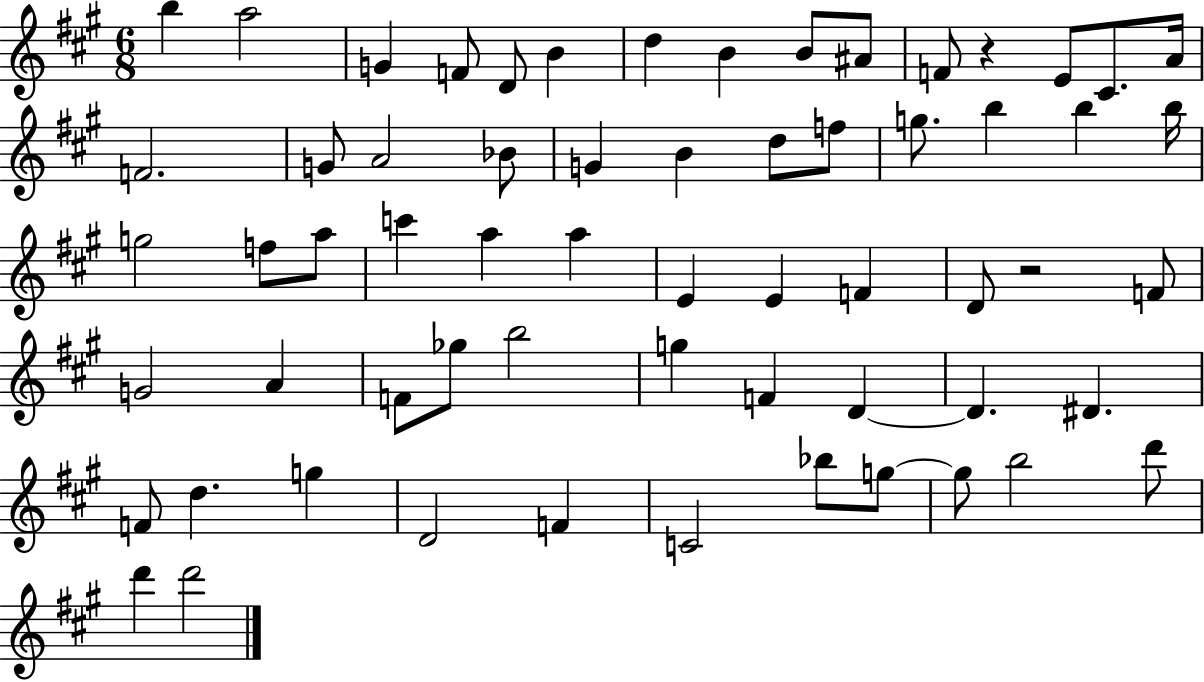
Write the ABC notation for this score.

X:1
T:
M:6/8
L:1/8
K:A
b2 a4 | =G2 =F D B2 | d2 B2 B ^A | =F z2 E C3/2 A/2 |
=F6 | =G A4 _B | =G2 B2 d =f | =g3/2 b2 b2 b/2 |
=g4 =f a | =c'2 a2 a2 | E2 E2 =F2 | D z4 =F |
=G4 A2 | =F _g b4 | =g2 =F2 D2- | D3 ^D3 |
=F d3 =g2 | D4 =F2 | =C4 _b =g- | =g b4 d' |
d'2 d'4 |]